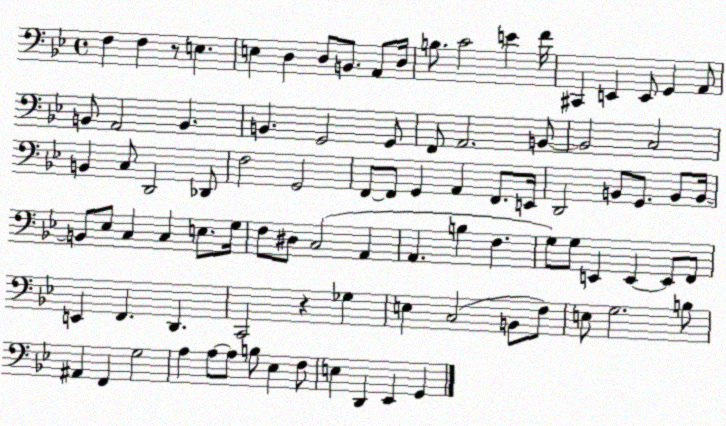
X:1
T:
M:C
L:1/8
K:Bb clef=bass
F,2 F,2 z =E,3 | =E,2 D,2 D, =B,,3/2 A,, D,/2 | =B,3/2 C4 =E2 F/2 | ^C,,2 =E,,2 =E,, G,,2 A,, |
=B,, A,,4 =B,,3 | =B,,3 G,,4 G,, | F,, A,,6 =B,,- | =B,,4 C,4 |
=B,,2 C, D,,4 _D,, | F,4 G,,4 | F,,- F,, G,,2 A,,2 F,,3/2 =E,,/2 | D,,4 =B,, G,,3/2 =B,, =B,,/2- |
=B,, E, C,2 C,2 =E,3/2 G,/2 | F, ^D, (C,4 A,,2 | A,,3 =B,2 F,3 | G,) G, =E,,2 =E,,2- =E,, F,, |
=E,,2 F,,3 D,,3 | C,,4 z2 _G,2 | =E,2 (C,4 =B,, F,) | =E, G,6 =B, |
^A,,2 F,,2 G,4 | A,2 A,- A, =B, E,2 F, | =E,2 D,,2 _E,,2 G,,2 |]